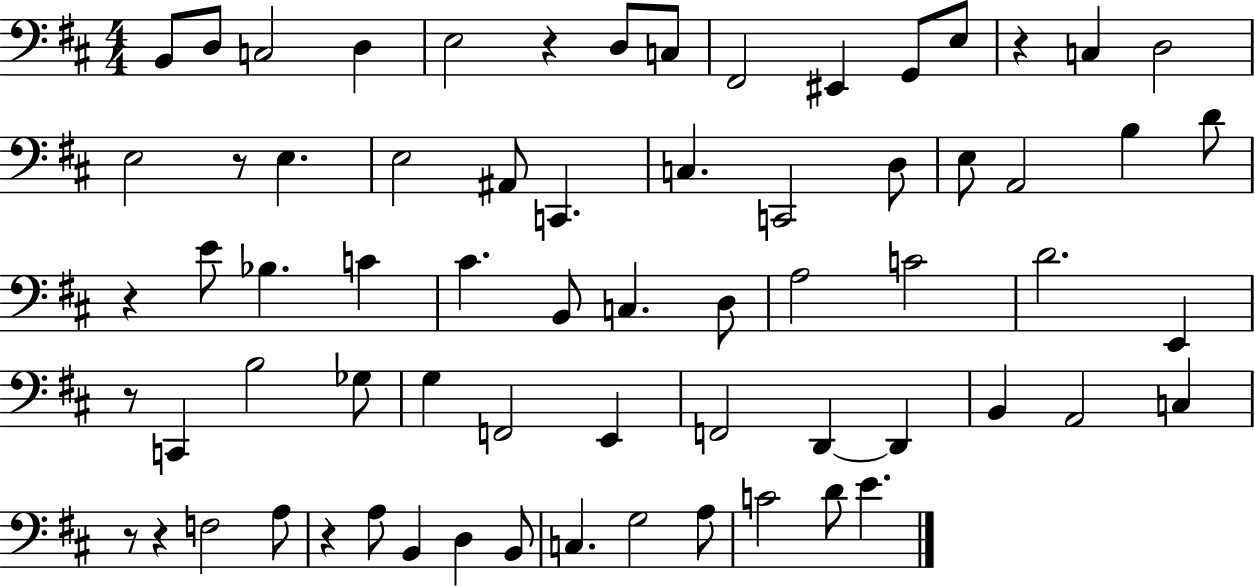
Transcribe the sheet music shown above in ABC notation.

X:1
T:
M:4/4
L:1/8
K:D clef=bass
B,, D, =C,4 D,2 | E,4 z2 D, =C, | F,,4 ^E,,2 G,, =E, | z2 =C,2 D,4 |
E,4 z E,3 | E,4 ^A,, =C,,3 | =C,3 =C,,4 D, | E, A,,4 B,2 D |
z2 E _B,3 =C2 | C3 B,, =C,3 D, | A,4 =C4 | D6 E,,2 |
z =C,,2 B,4 _G, | G,2 =F,,4 E,,2 | =F,,4 D,,2- D,,2 | B,,2 A,,4 =C,2 |
z z2 =F,4 A, | z2 A, B,,2 D,2 B,, | =C,3 G,4 A, | =C4 D E3 |]